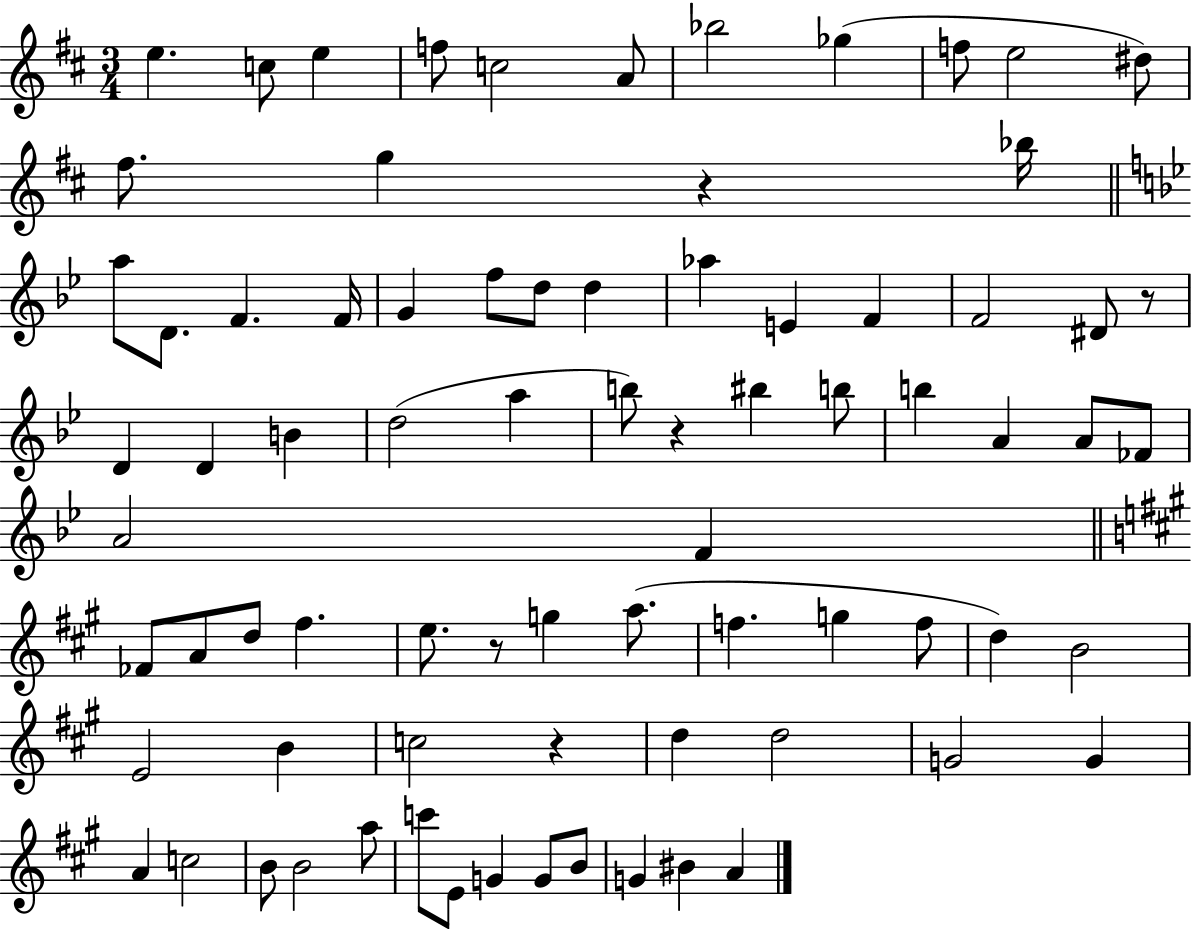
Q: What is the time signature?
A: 3/4